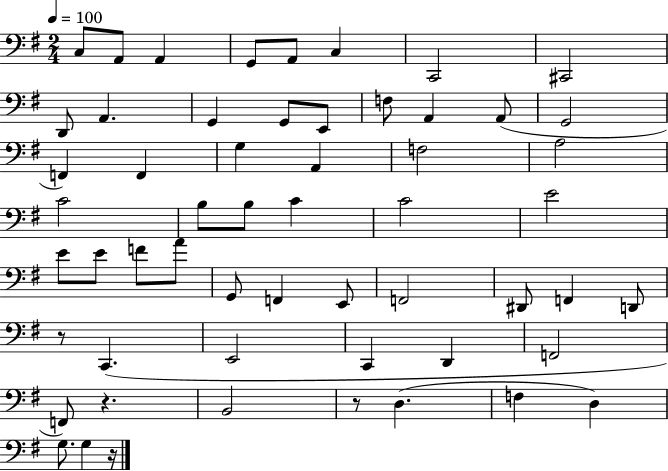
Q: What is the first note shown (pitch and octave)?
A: C3